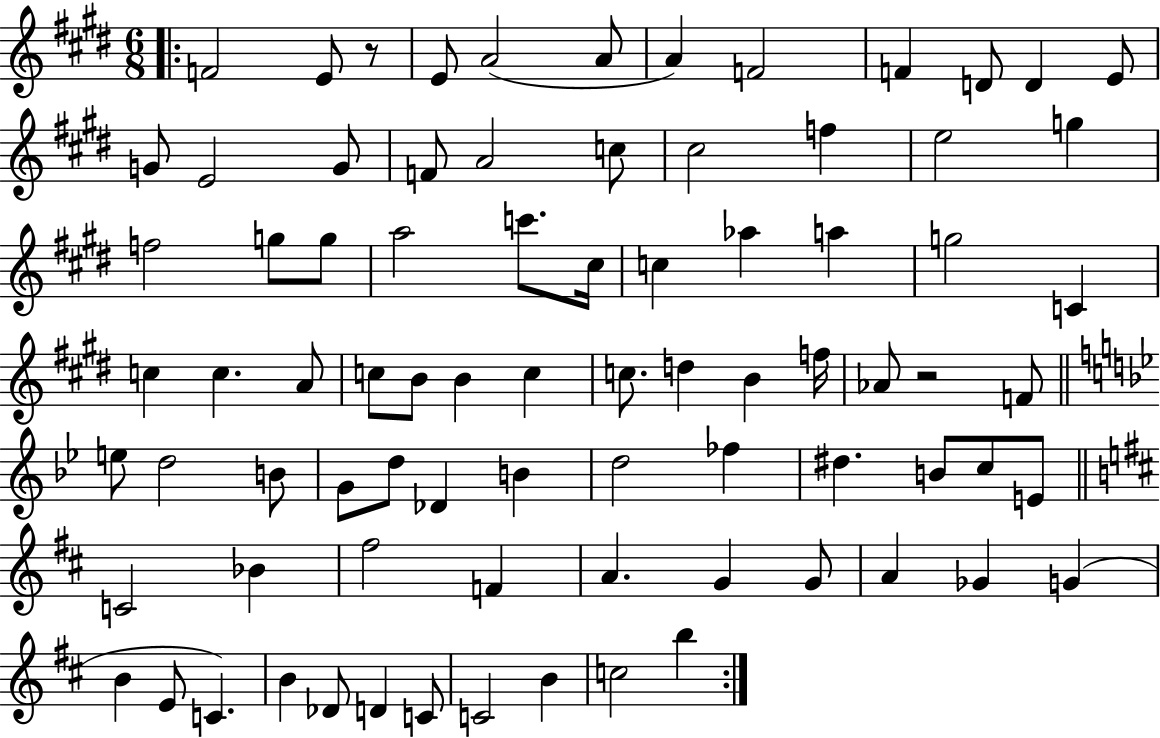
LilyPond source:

{
  \clef treble
  \numericTimeSignature
  \time 6/8
  \key e \major
  \repeat volta 2 { \bar ".|:" f'2 e'8 r8 | e'8 a'2( a'8 | a'4) f'2 | f'4 d'8 d'4 e'8 | \break g'8 e'2 g'8 | f'8 a'2 c''8 | cis''2 f''4 | e''2 g''4 | \break f''2 g''8 g''8 | a''2 c'''8. cis''16 | c''4 aes''4 a''4 | g''2 c'4 | \break c''4 c''4. a'8 | c''8 b'8 b'4 c''4 | c''8. d''4 b'4 f''16 | aes'8 r2 f'8 | \break \bar "||" \break \key bes \major e''8 d''2 b'8 | g'8 d''8 des'4 b'4 | d''2 fes''4 | dis''4. b'8 c''8 e'8 | \break \bar "||" \break \key b \minor c'2 bes'4 | fis''2 f'4 | a'4. g'4 g'8 | a'4 ges'4 g'4( | \break b'4 e'8 c'4.) | b'4 des'8 d'4 c'8 | c'2 b'4 | c''2 b''4 | \break }
}